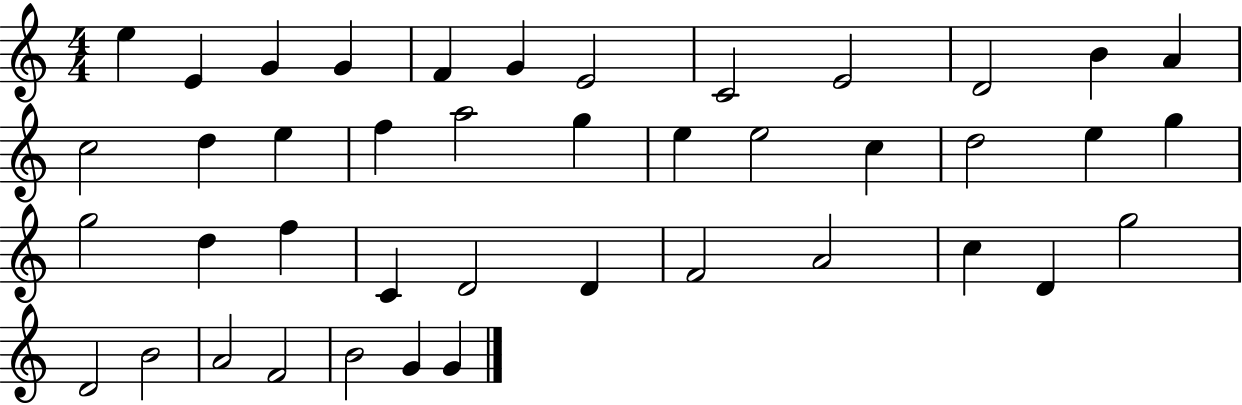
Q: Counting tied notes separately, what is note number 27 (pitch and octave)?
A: F5